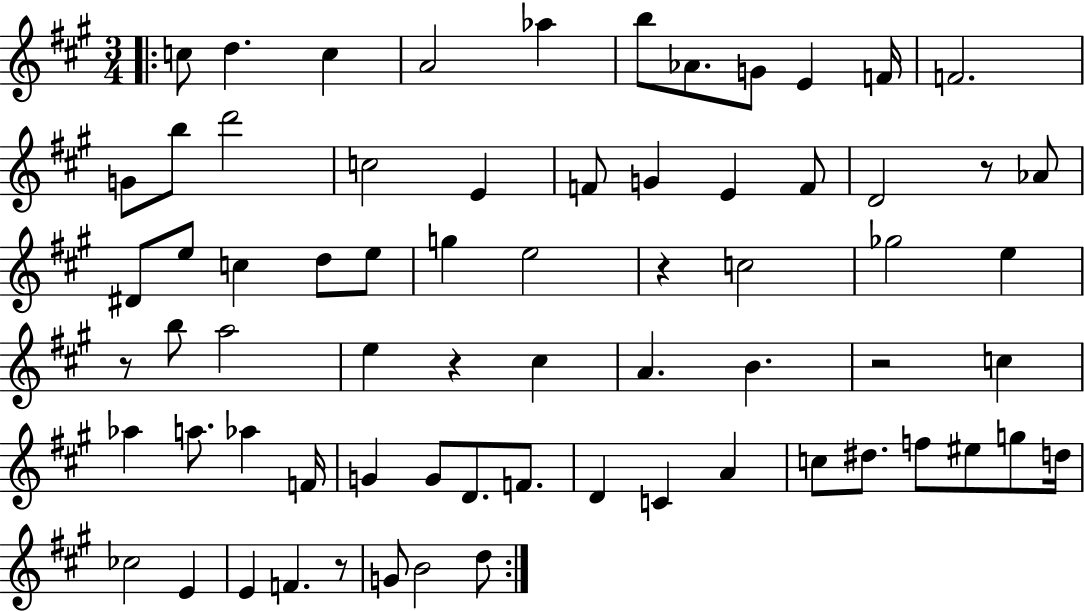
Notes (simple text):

C5/e D5/q. C5/q A4/h Ab5/q B5/e Ab4/e. G4/e E4/q F4/s F4/h. G4/e B5/e D6/h C5/h E4/q F4/e G4/q E4/q F4/e D4/h R/e Ab4/e D#4/e E5/e C5/q D5/e E5/e G5/q E5/h R/q C5/h Gb5/h E5/q R/e B5/e A5/h E5/q R/q C#5/q A4/q. B4/q. R/h C5/q Ab5/q A5/e. Ab5/q F4/s G4/q G4/e D4/e. F4/e. D4/q C4/q A4/q C5/e D#5/e. F5/e E#5/e G5/e D5/s Cb5/h E4/q E4/q F4/q. R/e G4/e B4/h D5/e